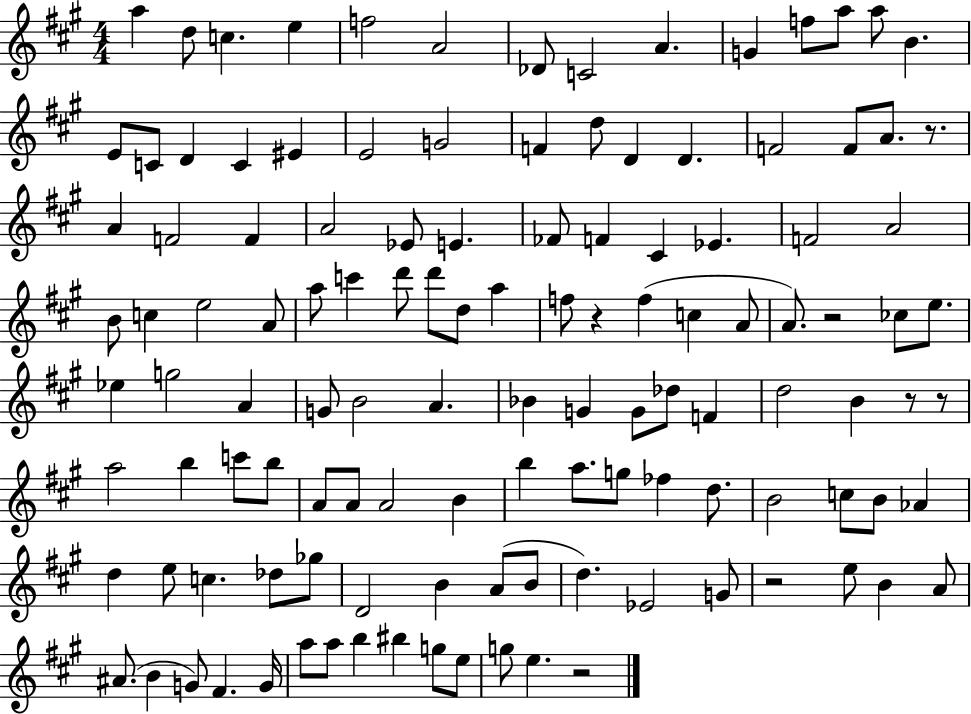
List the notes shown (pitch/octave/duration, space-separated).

A5/q D5/e C5/q. E5/q F5/h A4/h Db4/e C4/h A4/q. G4/q F5/e A5/e A5/e B4/q. E4/e C4/e D4/q C4/q E#4/q E4/h G4/h F4/q D5/e D4/q D4/q. F4/h F4/e A4/e. R/e. A4/q F4/h F4/q A4/h Eb4/e E4/q. Fb4/e F4/q C#4/q Eb4/q. F4/h A4/h B4/e C5/q E5/h A4/e A5/e C6/q D6/e D6/e D5/e A5/q F5/e R/q F5/q C5/q A4/e A4/e. R/h Cb5/e E5/e. Eb5/q G5/h A4/q G4/e B4/h A4/q. Bb4/q G4/q G4/e Db5/e F4/q D5/h B4/q R/e R/e A5/h B5/q C6/e B5/e A4/e A4/e A4/h B4/q B5/q A5/e. G5/e Fb5/q D5/e. B4/h C5/e B4/e Ab4/q D5/q E5/e C5/q. Db5/e Gb5/e D4/h B4/q A4/e B4/e D5/q. Eb4/h G4/e R/h E5/e B4/q A4/e A#4/e. B4/q G4/e F#4/q. G4/s A5/e A5/e B5/q B#5/q G5/e E5/e G5/e E5/q. R/h